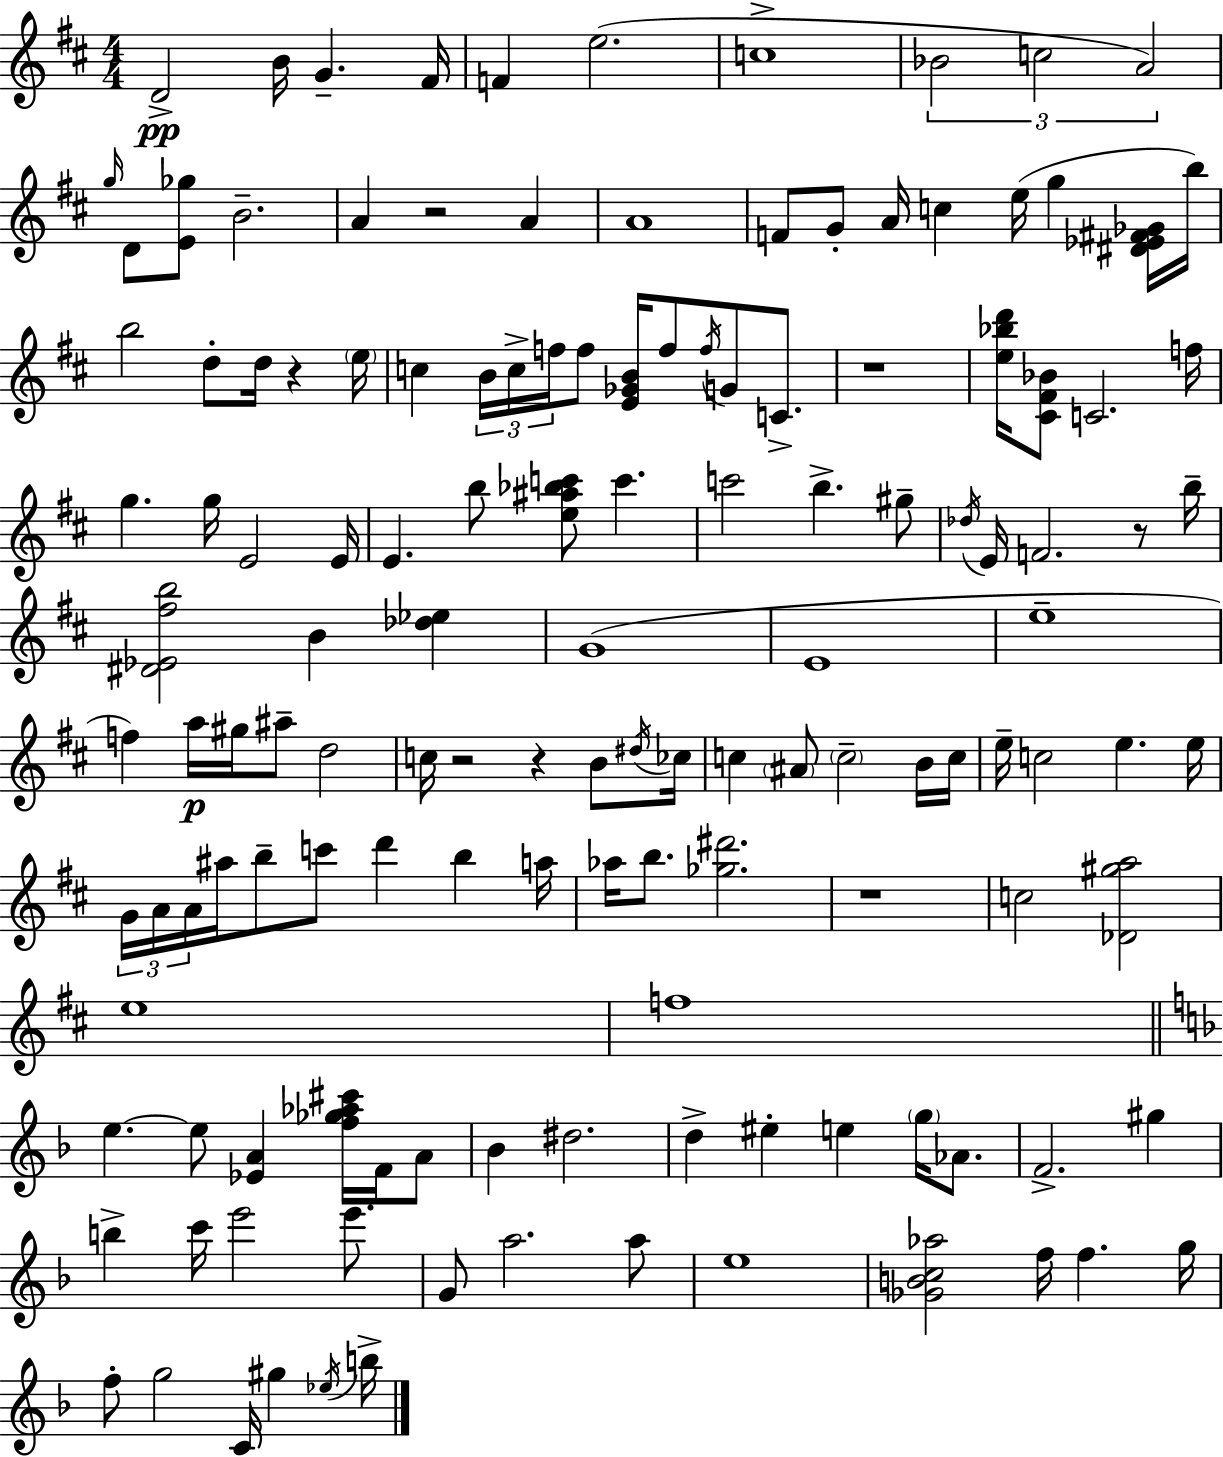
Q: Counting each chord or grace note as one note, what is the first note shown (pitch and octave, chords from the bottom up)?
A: D4